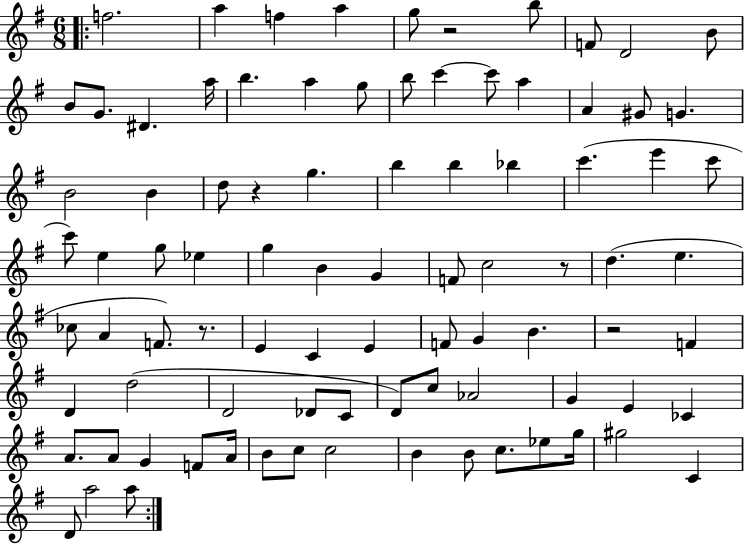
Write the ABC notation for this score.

X:1
T:
M:6/8
L:1/8
K:G
|: =f6 | a2 =f2 a2 | g z4 b | =F D4 B |
B G3/2 ^D3 a/2 | b3 a2 g | b c'2- c' a2 | A2 ^G =G3 |
B4 B2 | d z2 g3 | b2 b2 _b2 | (c'3 e'2 c' |
c') e2 g _e2 | g2 B2 G2 | =F c4 z | (d3 e3 |
_c A2 =F3/2) z3/2 | E2 C2 E2 | =F G2 B3 | z4 =F2 |
D2 (d4 | D4 _D C | D) c _A4 | G2 E2 _C2 |
A3/2 A G2 =F A/2 | B c c4 | B2 B c3/2 _e g/2 | ^g4 C2 |
D a4 a :|